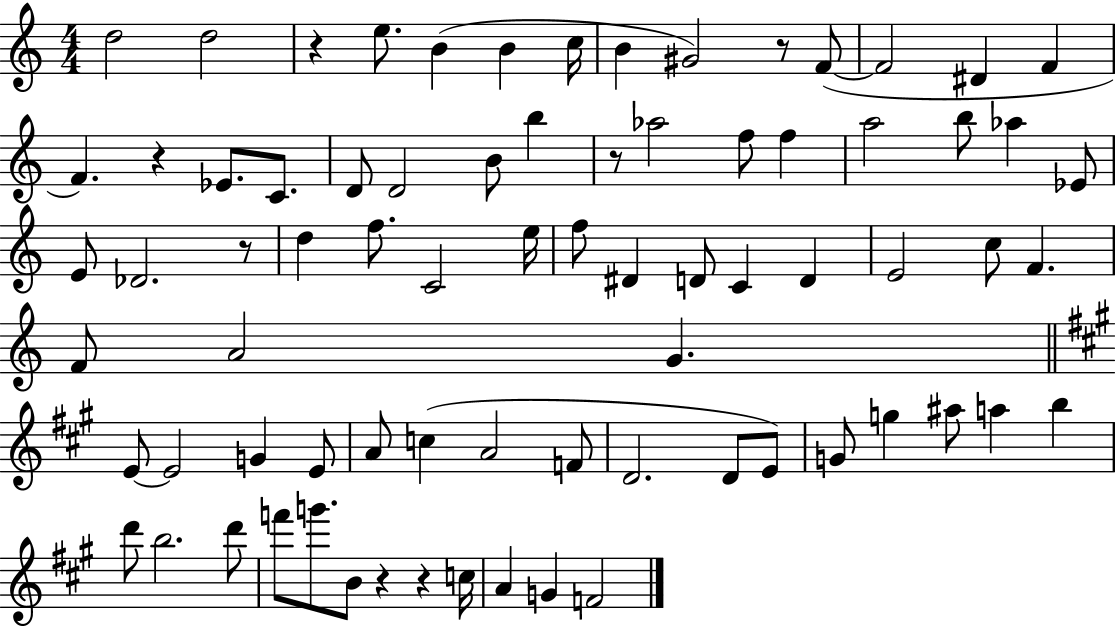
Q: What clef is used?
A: treble